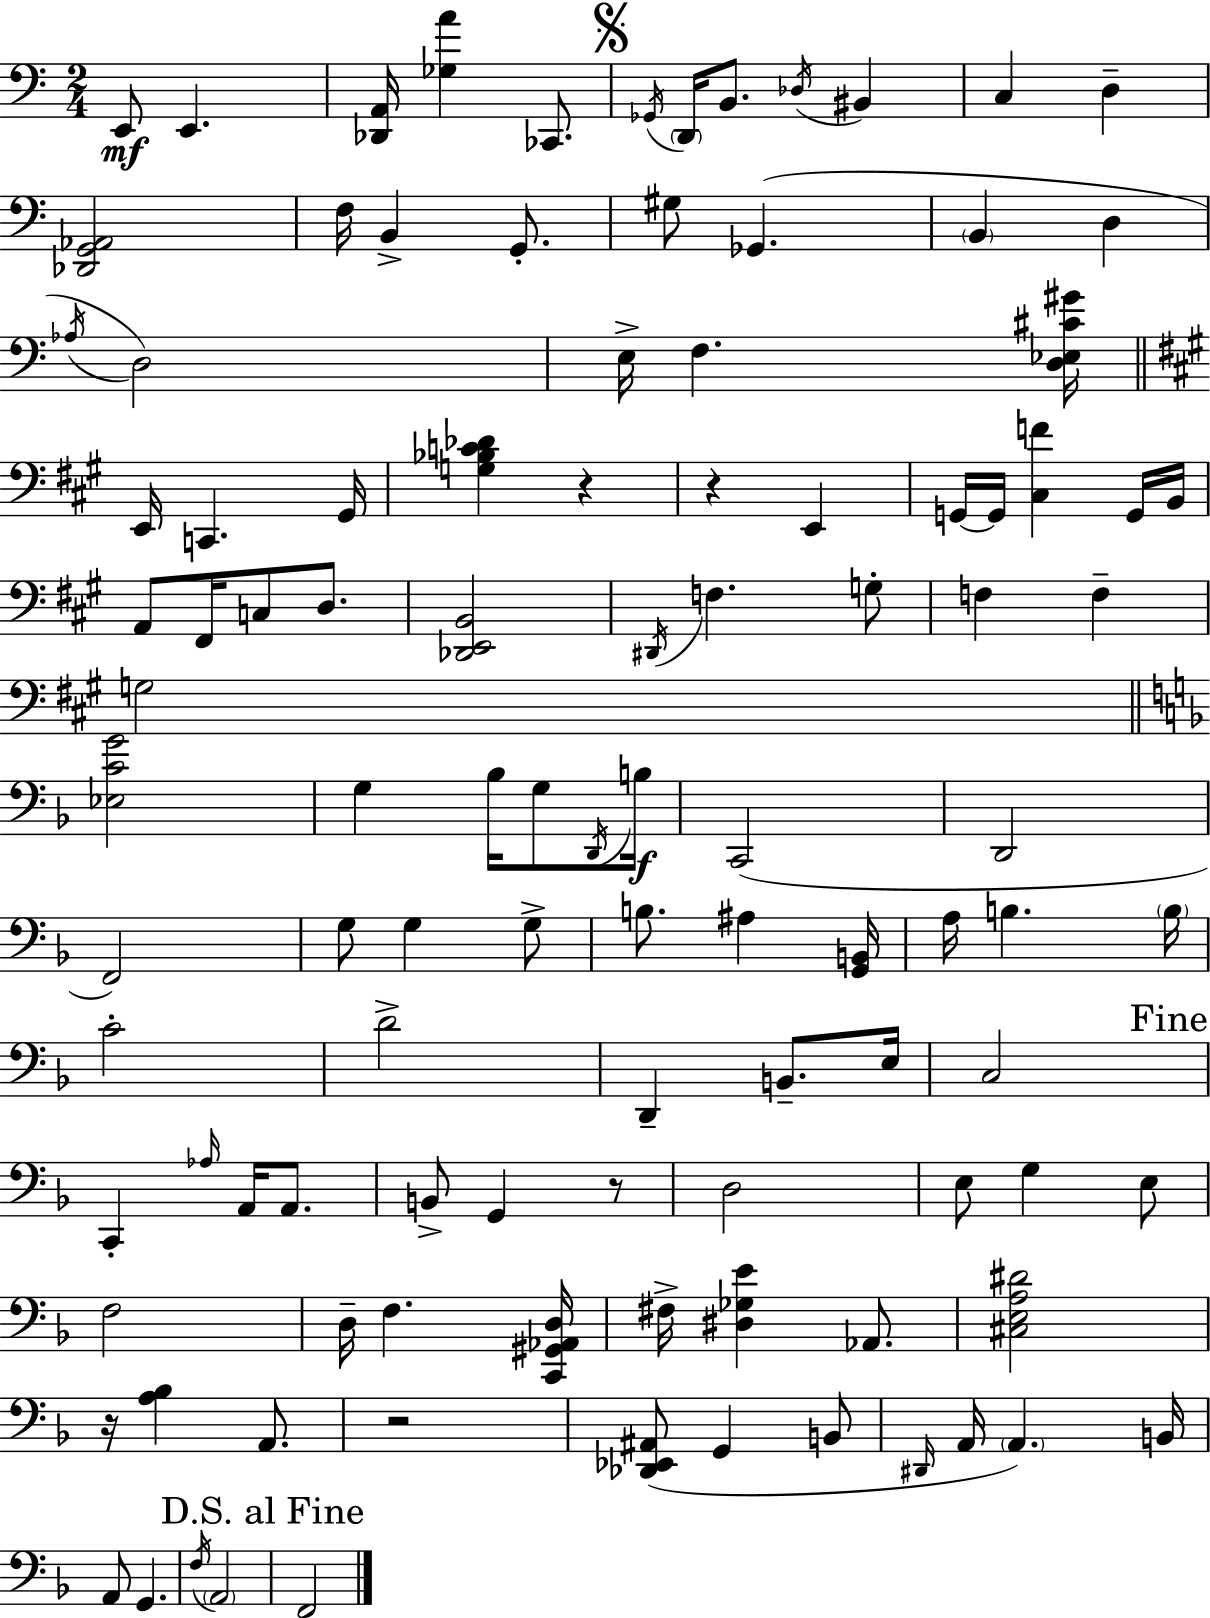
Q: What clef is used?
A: bass